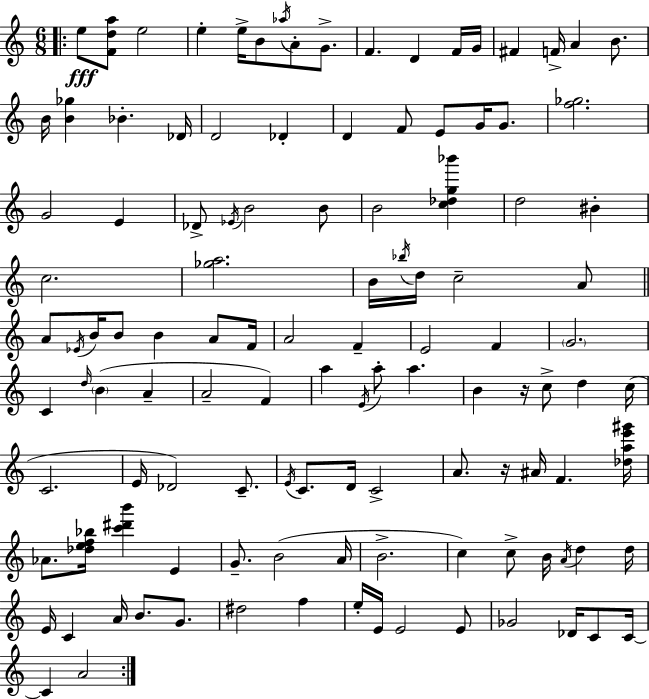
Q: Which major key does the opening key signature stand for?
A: C major